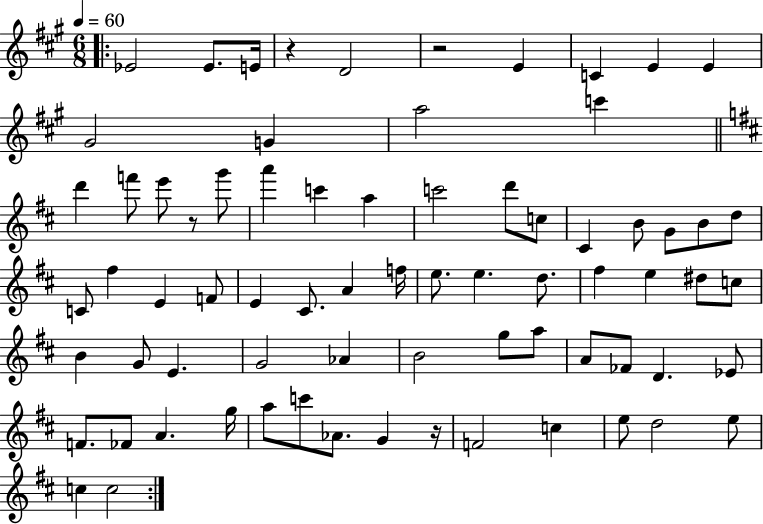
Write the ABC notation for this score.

X:1
T:
M:6/8
L:1/8
Q:1/4=60
K:A
|: _E4 _E3/2 =E/2 | z2 D4 | z4 E2 | =C2 E2 E2 |
G4 =G2 | a4 =c'2 ||
K:Bm
d'2 =f' e' z g' | a'2 =c'2 a2 | =c'4 d' =c | C2 B G B d |
=C f2 E2 =F | E2 C3/2 A2 =f/2 | e3/2 e3 d3/2 | f2 e2 ^d =c |
B2 G E3 | G4 _A2 | B4 g a | A _F D3 _E |
=F3/2 _F A3 g/2 | a =c' _A3/2 G2 z/2 | =F4 =c2 | e d4 e |
=c2 =c4 :|